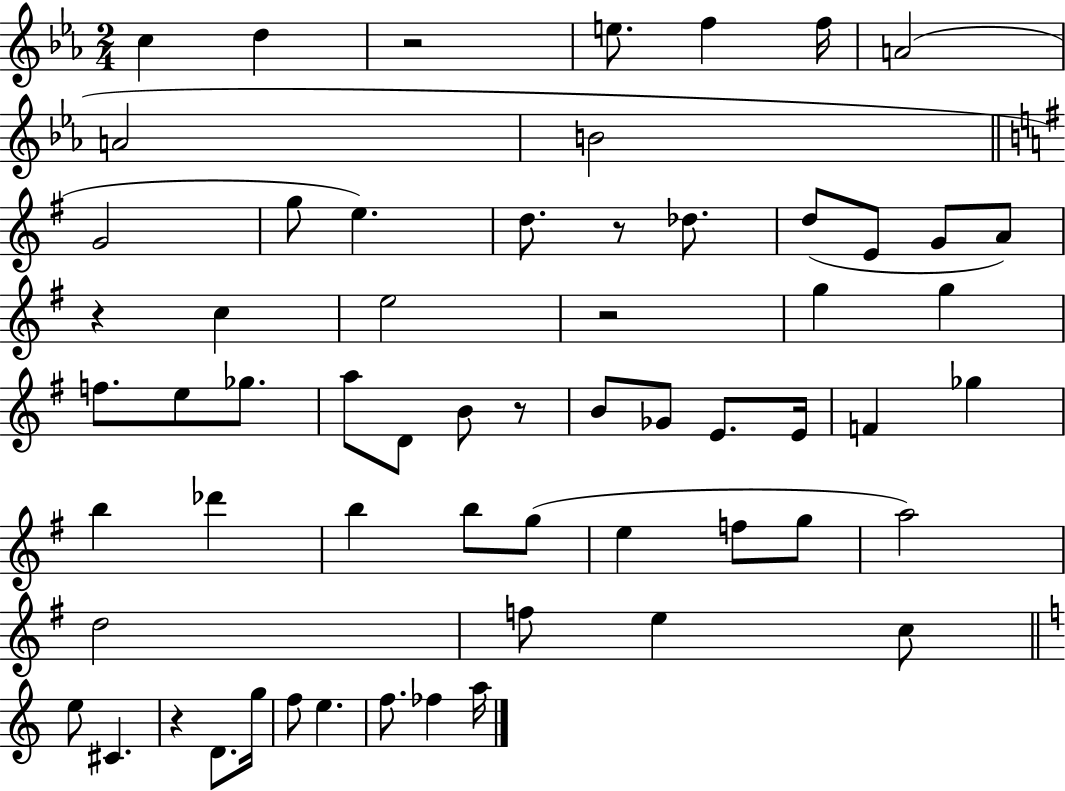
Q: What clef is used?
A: treble